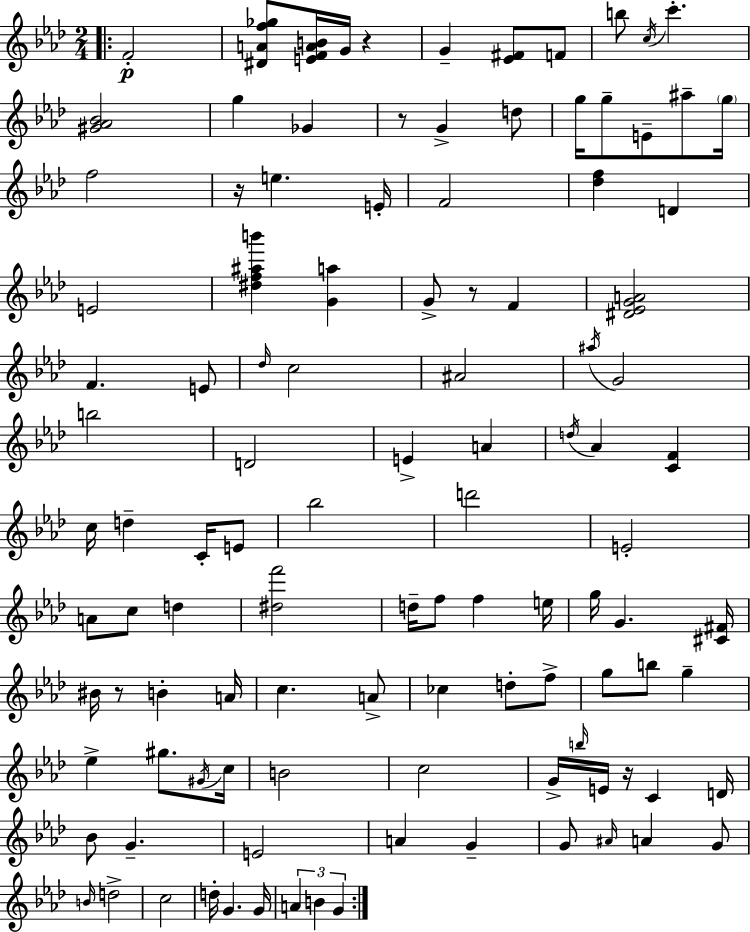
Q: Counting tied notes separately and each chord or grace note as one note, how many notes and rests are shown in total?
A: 110